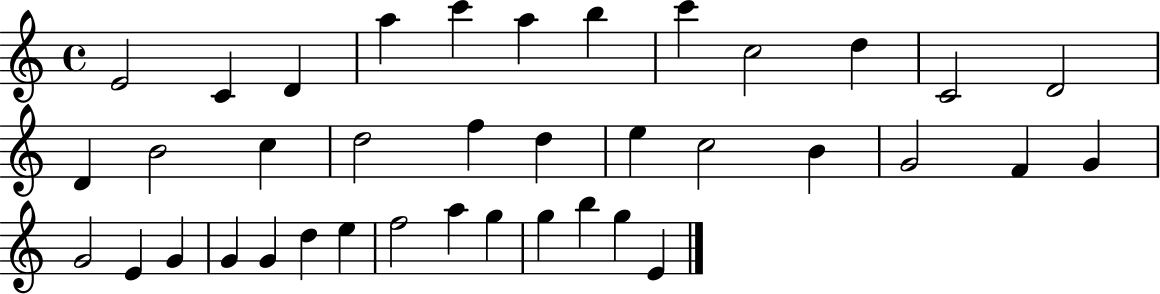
E4/h C4/q D4/q A5/q C6/q A5/q B5/q C6/q C5/h D5/q C4/h D4/h D4/q B4/h C5/q D5/h F5/q D5/q E5/q C5/h B4/q G4/h F4/q G4/q G4/h E4/q G4/q G4/q G4/q D5/q E5/q F5/h A5/q G5/q G5/q B5/q G5/q E4/q